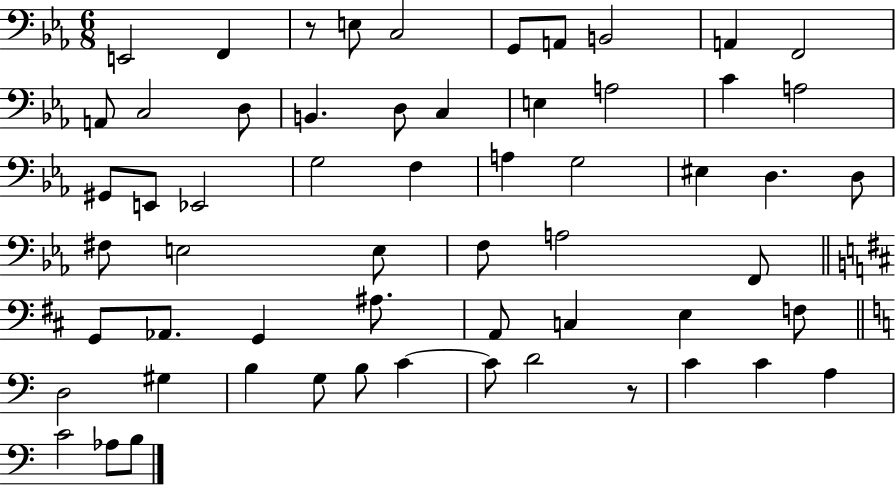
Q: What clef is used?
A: bass